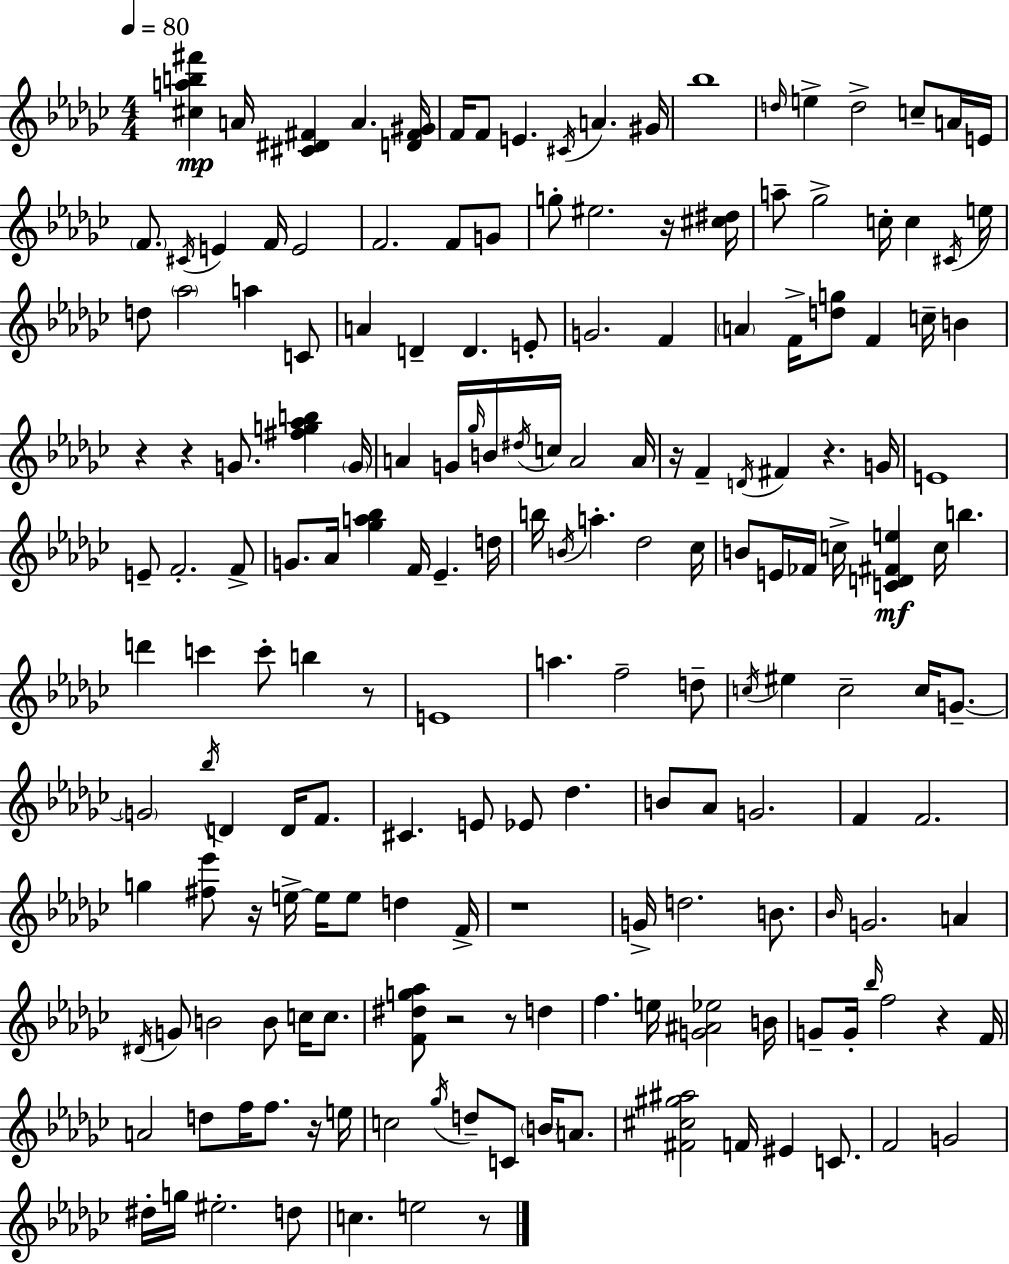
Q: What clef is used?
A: treble